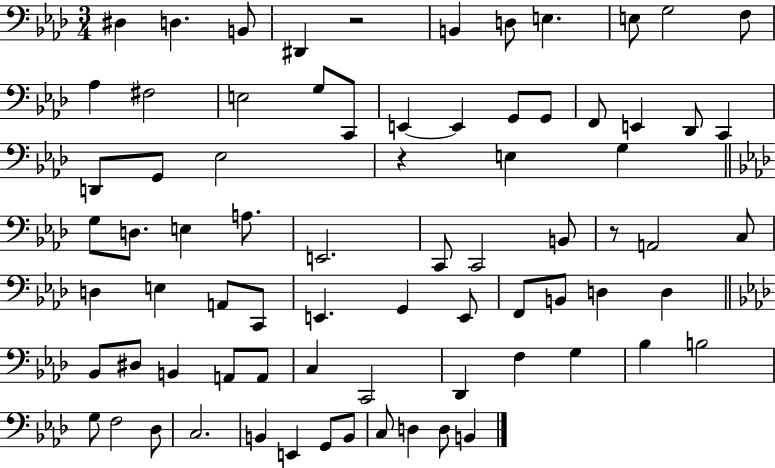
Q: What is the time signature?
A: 3/4